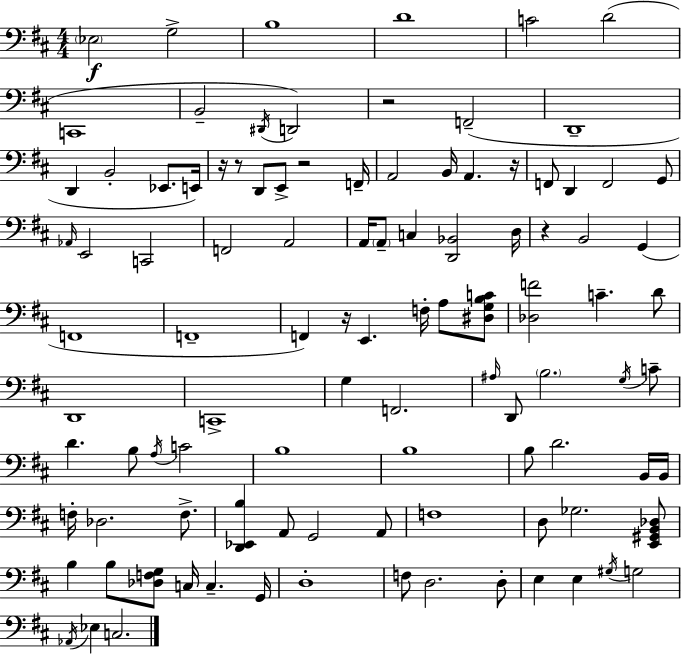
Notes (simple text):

Eb3/h G3/h B3/w D4/w C4/h D4/h C2/w B2/h {D#2/s} D2/h R/h F2/h D2/w D2/q B2/h Eb2/e. E2/s R/s R/e D2/e E2/e R/h F2/s A2/h B2/s A2/q. R/s F2/e D2/q F2/h G2/e {Ab2/s} E2/h C2/h F2/h A2/h A2/s A2/e C3/q [D2,Bb2]/h D3/s R/q B2/h G2/q F2/w F2/w F2/q R/s E2/q. F3/s A3/e [D#3,G3,B3,C4]/e [Db3,F4]/h C4/q. D4/e D2/w C2/w G3/q F2/h. {A#3/s} D2/e B3/h. {G3/s} C4/e D4/q. B3/e {A3/s} C4/h B3/w B3/w B3/e D4/h. B2/s B2/s F3/s Db3/h. F3/e. [D2,Eb2,B3]/q A2/e G2/h A2/e F3/w D3/e Gb3/h. [E2,G#2,B2,Db3]/e B3/q B3/e [Db3,F3,G3]/e C3/s C3/q. G2/s D3/w F3/e D3/h. D3/e E3/q E3/q {G#3/s} G3/h {Ab2/s} Eb3/q C3/h.